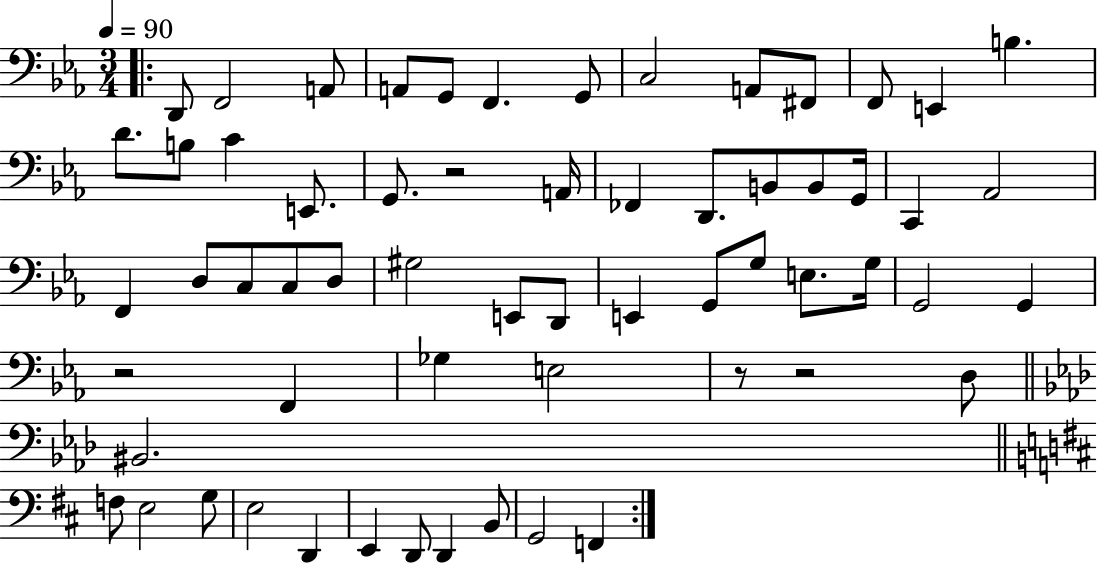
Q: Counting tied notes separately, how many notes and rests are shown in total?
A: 61